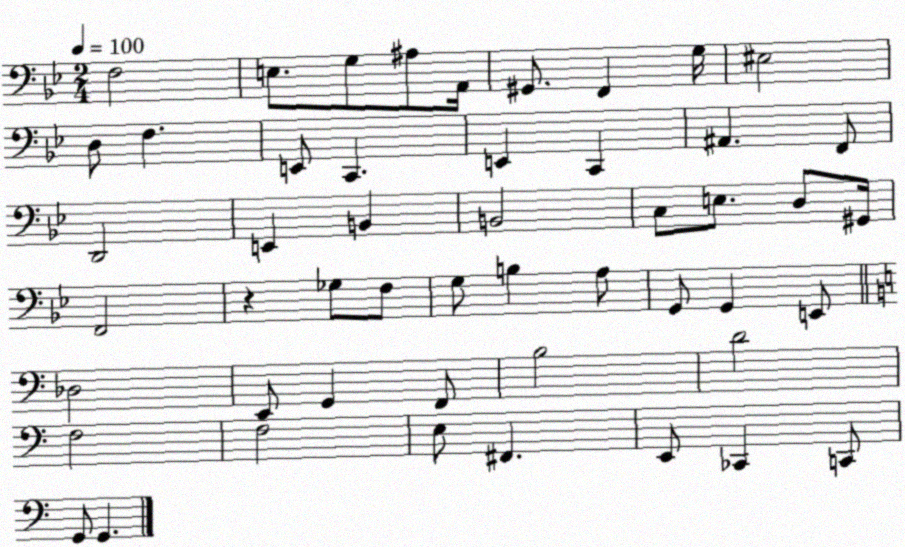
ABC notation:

X:1
T:
M:2/4
L:1/8
Q:1/4=100
K:Bb clef=bass
F,4 | =E,3/2 G, ^A, =A,,/2 | ^G,,3/2 F,,2 =G,/2 | ^E,4 |
D, F,3 | =E,, C,,3 | =E,,2 C,,2 | ^A,,3 F,, |
D,,4 | =E,,2 =B,,2 | =B,,4 | C, =E,3/2 D, ^G,,/2 |
F,,4 | z2 _G, F, | G, =B,2 A, | G,, G,,2 =E,, ||
K:C clef=bass
_D,4 | E,, G,,2 F,, | B,4 | D4 |
F,4 | F,4 | E, ^F,,3 | E,, _C,,2 =C,, |
G,, G,,3 |]